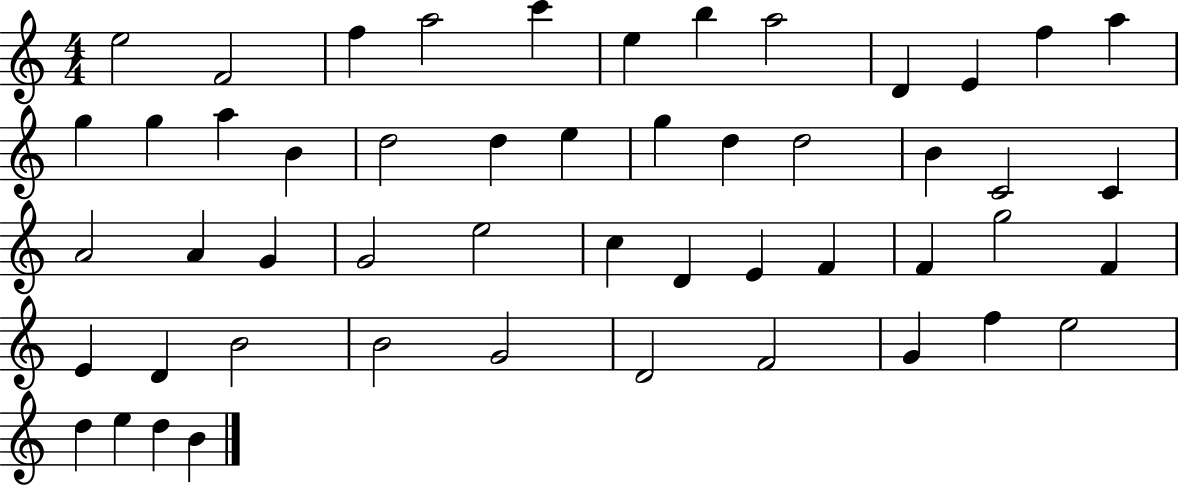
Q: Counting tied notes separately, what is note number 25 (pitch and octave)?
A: C4